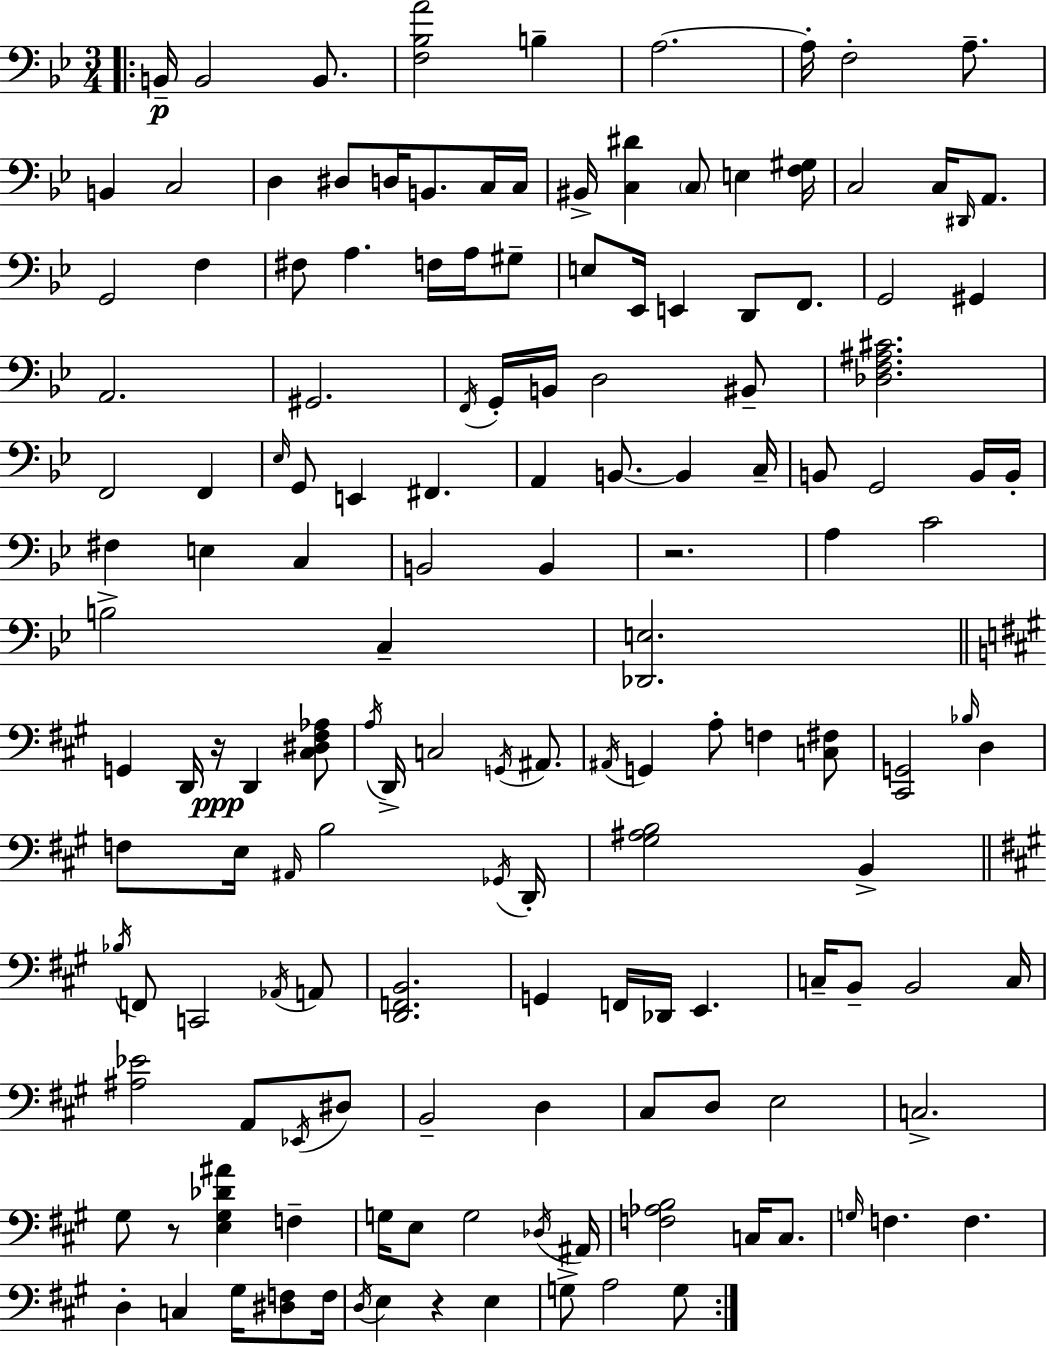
B2/s B2/h B2/e. [F3,Bb3,A4]/h B3/q A3/h. A3/s F3/h A3/e. B2/q C3/h D3/q D#3/e D3/s B2/e. C3/s C3/s B#2/s [C3,D#4]/q C3/e E3/q [F3,G#3]/s C3/h C3/s {D#2/s} A2/e. G2/h F3/q F#3/e A3/q. F3/s A3/s G#3/e E3/e Eb2/s E2/q D2/e F2/e. G2/h G#2/q A2/h. G#2/h. {F2/s} G2/s B2/s D3/h B#2/e [Db3,F3,A#3,C#4]/h. F2/h F2/q {Eb3/s} G2/e E2/q F#2/q. A2/q B2/e. B2/q C3/s B2/e G2/h B2/s B2/s F#3/q E3/q C3/q B2/h B2/q R/h. A3/q C4/h B3/h C3/q [Db2,E3]/h. G2/q D2/s R/s D2/q [C#3,D#3,F#3,Ab3]/e {A3/s} D2/s C3/h {G2/s} A#2/e. {A#2/s} G2/q A3/e F3/q [C3,F#3]/e [C#2,G2]/h {Bb3/s} D3/q F3/e E3/s {A#2/s} B3/h {Gb2/s} D2/s [G#3,A#3,B3]/h B2/q {Bb3/s} F2/e C2/h {Ab2/s} A2/e [D2,F2,B2]/h. G2/q F2/s Db2/s E2/q. C3/s B2/e B2/h C3/s [A#3,Eb4]/h A2/e {Eb2/s} D#3/e B2/h D3/q C#3/e D3/e E3/h C3/h. G#3/e R/e [E3,G#3,Db4,A#4]/q F3/q G3/s E3/e G3/h {Db3/s} A#2/s [F3,Ab3,B3]/h C3/s C3/e. {G3/s} F3/q. F3/q. D3/q C3/q G#3/s [D#3,F3]/e F3/s {D3/s} E3/q R/q E3/q G3/e A3/h G3/e